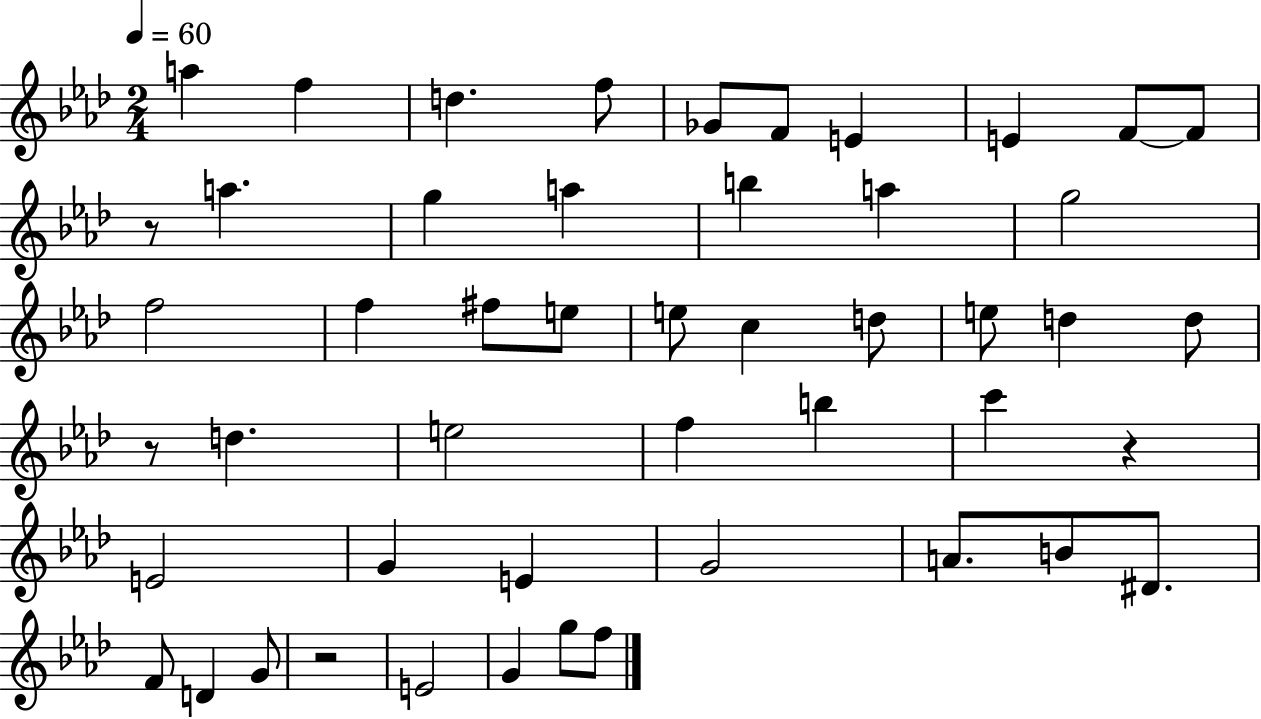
{
  \clef treble
  \numericTimeSignature
  \time 2/4
  \key aes \major
  \tempo 4 = 60
  a''4 f''4 | d''4. f''8 | ges'8 f'8 e'4 | e'4 f'8~ f'8 | \break r8 a''4. | g''4 a''4 | b''4 a''4 | g''2 | \break f''2 | f''4 fis''8 e''8 | e''8 c''4 d''8 | e''8 d''4 d''8 | \break r8 d''4. | e''2 | f''4 b''4 | c'''4 r4 | \break e'2 | g'4 e'4 | g'2 | a'8. b'8 dis'8. | \break f'8 d'4 g'8 | r2 | e'2 | g'4 g''8 f''8 | \break \bar "|."
}